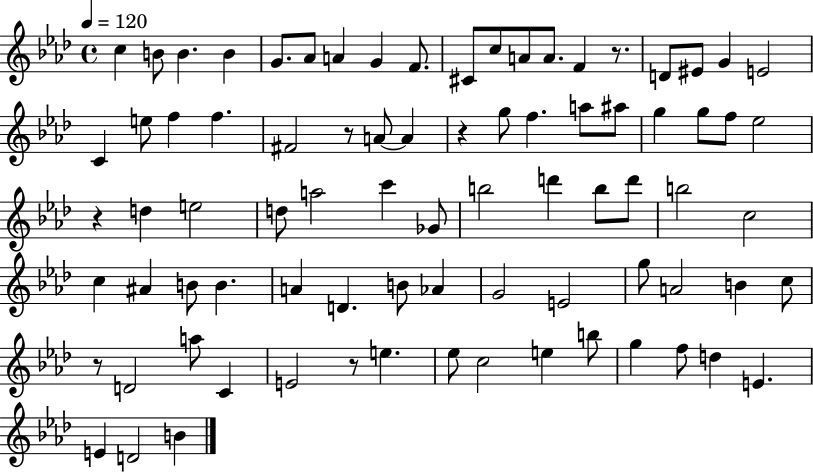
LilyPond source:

{
  \clef treble
  \time 4/4
  \defaultTimeSignature
  \key aes \major
  \tempo 4 = 120
  c''4 b'8 b'4. b'4 | g'8. aes'8 a'4 g'4 f'8. | cis'8 c''8 a'8 a'8. f'4 r8. | d'8 eis'8 g'4 e'2 | \break c'4 e''8 f''4 f''4. | fis'2 r8 a'8~ a'4 | r4 g''8 f''4. a''8 ais''8 | g''4 g''8 f''8 ees''2 | \break r4 d''4 e''2 | d''8 a''2 c'''4 ges'8 | b''2 d'''4 b''8 d'''8 | b''2 c''2 | \break c''4 ais'4 b'8 b'4. | a'4 d'4. b'8 aes'4 | g'2 e'2 | g''8 a'2 b'4 c''8 | \break r8 d'2 a''8 c'4 | e'2 r8 e''4. | ees''8 c''2 e''4 b''8 | g''4 f''8 d''4 e'4. | \break e'4 d'2 b'4 | \bar "|."
}